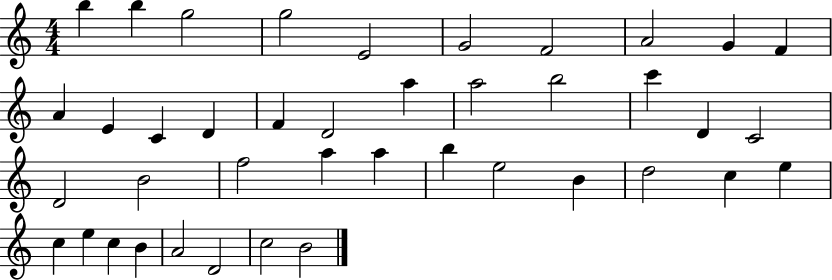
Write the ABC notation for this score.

X:1
T:
M:4/4
L:1/8
K:C
b2 b2 g4 | g4 E4 | G4 F4 | A4 G2 F2 |
A2 E2 C2 D2 | F2 D4 a2 | a4 b4 | c'2 D2 C4 |
D4 B4 | f4 a2 a2 | b2 e4 B2 | d4 c2 e2 |
c2 e2 c2 B2 | A4 D4 | c4 B4 |]